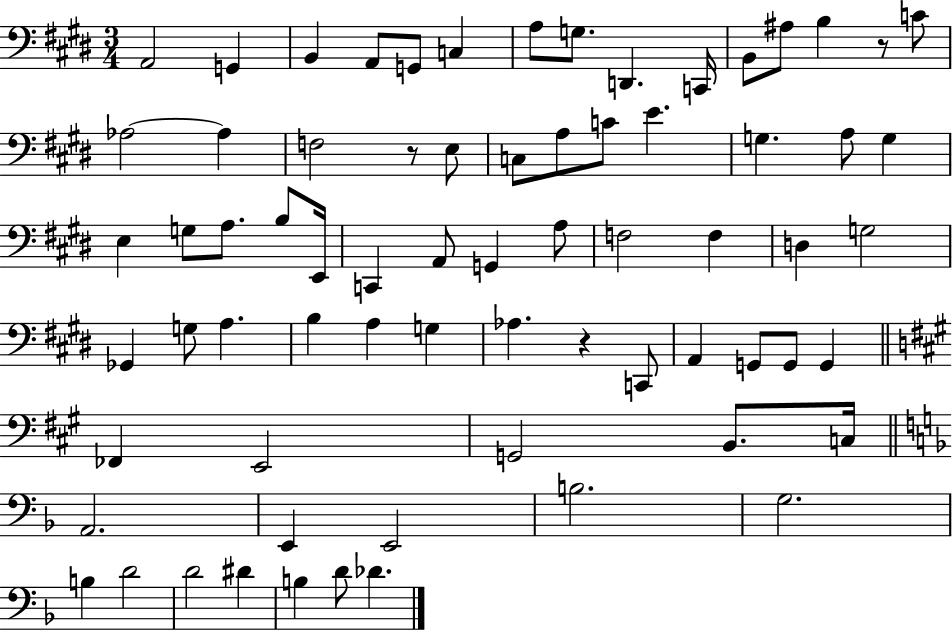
A2/h G2/q B2/q A2/e G2/e C3/q A3/e G3/e. D2/q. C2/s B2/e A#3/e B3/q R/e C4/e Ab3/h Ab3/q F3/h R/e E3/e C3/e A3/e C4/e E4/q. G3/q. A3/e G3/q E3/q G3/e A3/e. B3/e E2/s C2/q A2/e G2/q A3/e F3/h F3/q D3/q G3/h Gb2/q G3/e A3/q. B3/q A3/q G3/q Ab3/q. R/q C2/e A2/q G2/e G2/e G2/q Fb2/q E2/h G2/h B2/e. C3/s A2/h. E2/q E2/h B3/h. G3/h. B3/q D4/h D4/h D#4/q B3/q D4/e Db4/q.